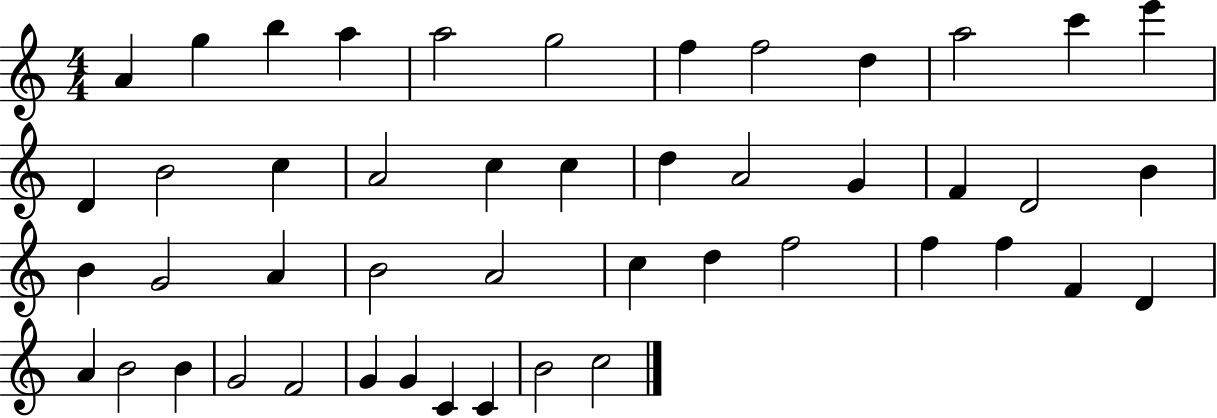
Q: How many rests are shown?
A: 0